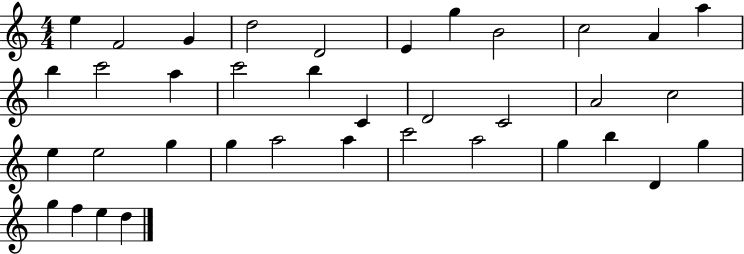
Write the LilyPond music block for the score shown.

{
  \clef treble
  \numericTimeSignature
  \time 4/4
  \key c \major
  e''4 f'2 g'4 | d''2 d'2 | e'4 g''4 b'2 | c''2 a'4 a''4 | \break b''4 c'''2 a''4 | c'''2 b''4 c'4 | d'2 c'2 | a'2 c''2 | \break e''4 e''2 g''4 | g''4 a''2 a''4 | c'''2 a''2 | g''4 b''4 d'4 g''4 | \break g''4 f''4 e''4 d''4 | \bar "|."
}